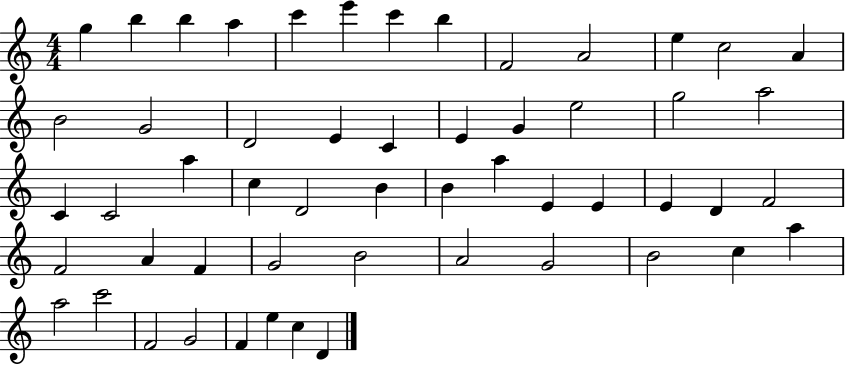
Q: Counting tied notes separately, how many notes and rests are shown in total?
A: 54